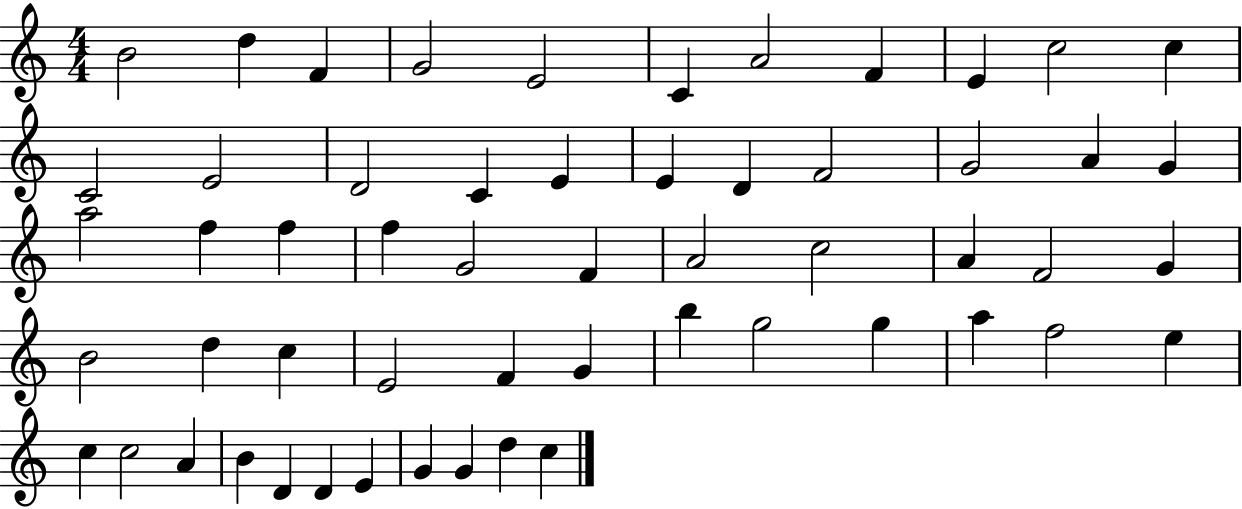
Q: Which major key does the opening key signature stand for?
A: C major